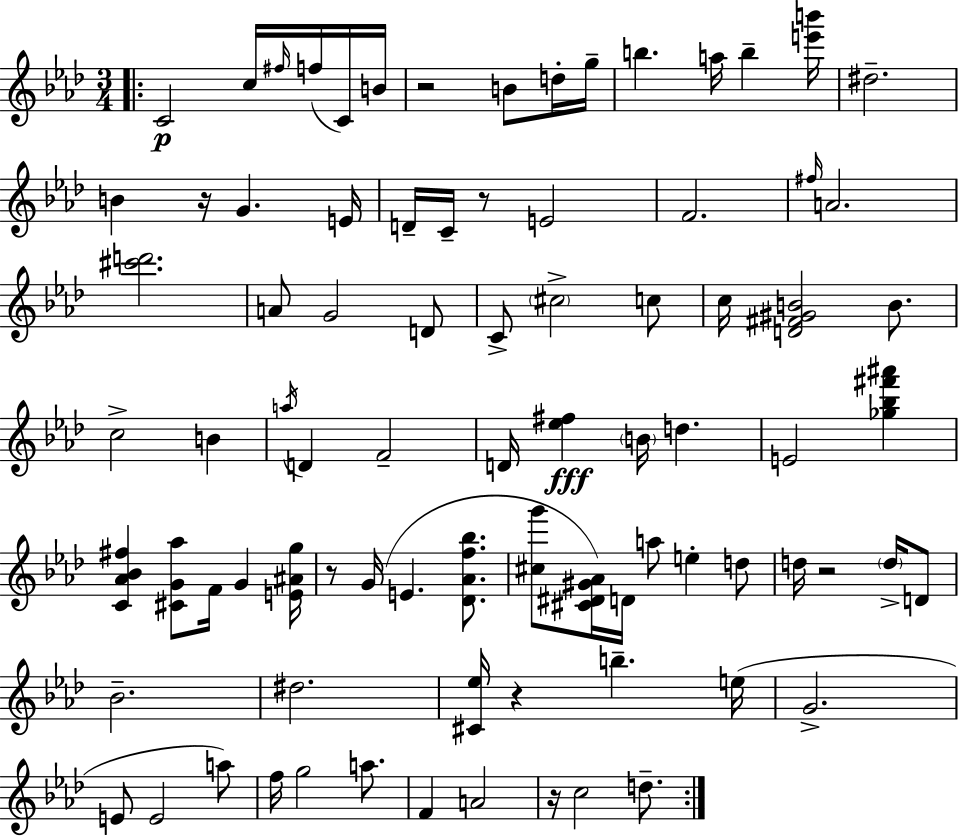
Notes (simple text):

C4/h C5/s {F#5/s} F5/s C4/s B4/s R/h B4/e D5/s G5/s B5/q. A5/s B5/q [E6,B6]/s D#5/h. B4/q R/s G4/q. E4/s D4/s C4/s R/e E4/h F4/h. {F#5/s} A4/h. [C#6,D6]/h. A4/e G4/h D4/e C4/e C#5/h C5/e C5/s [D4,F#4,G#4,B4]/h B4/e. C5/h B4/q {A5/s} D4/q F4/h D4/s [Eb5,F#5]/q B4/s D5/q. E4/h [Gb5,Bb5,F#6,A#6]/q [C4,Ab4,Bb4,F#5]/q [C#4,G4,Ab5]/e F4/s G4/q [E4,A#4,G5]/s R/e G4/s E4/q. [Db4,Ab4,F5,Bb5]/e. [C#5,G6]/e [C#4,D#4,G#4,Ab4]/s D4/s A5/e E5/q D5/e D5/s R/h D5/s D4/e Bb4/h. D#5/h. [C#4,Eb5]/s R/q B5/q. E5/s G4/h. E4/e E4/h A5/e F5/s G5/h A5/e. F4/q A4/h R/s C5/h D5/e.